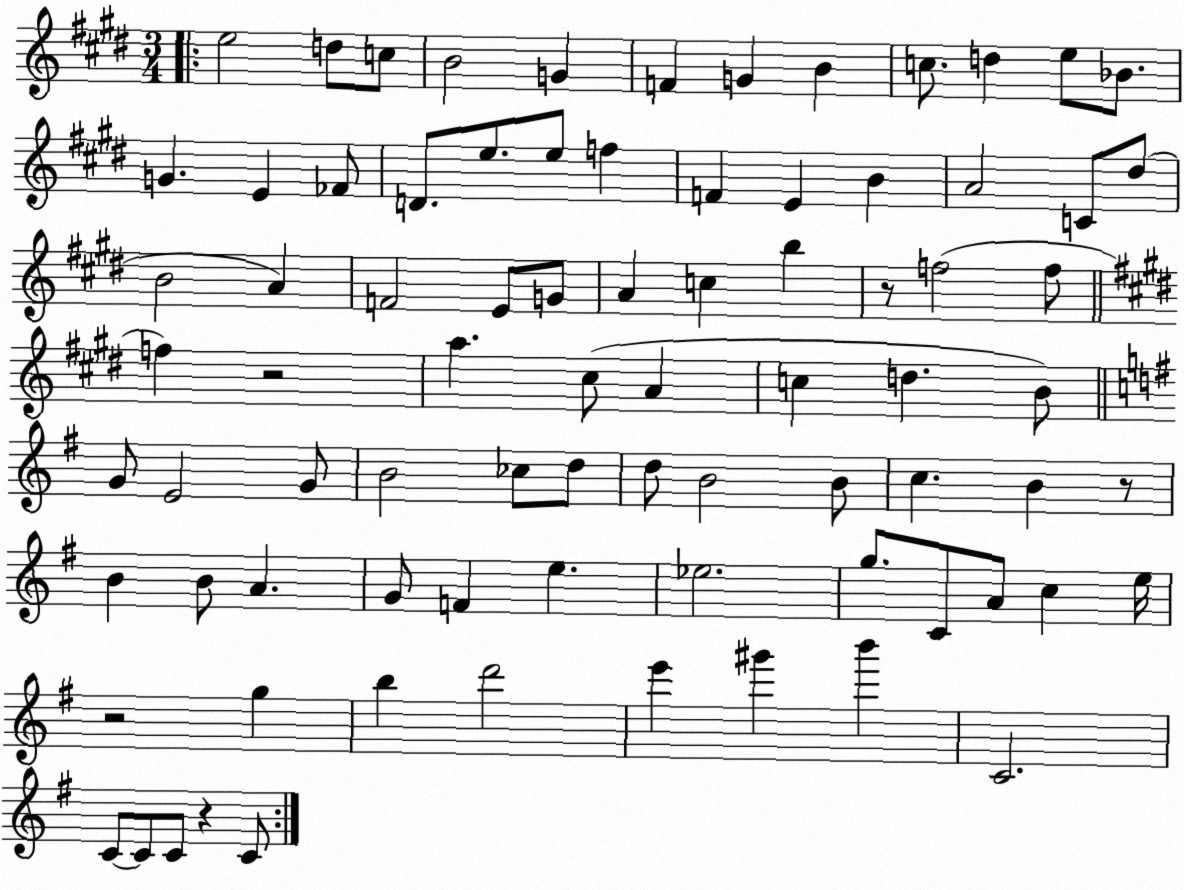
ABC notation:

X:1
T:
M:3/4
L:1/8
K:E
|: e4 =d =c | B4 =G2 | =F2 =G2 B2 | =c3/2 =d2 e _B3/2 |
=G3 E2 _F | =D3/2 e3/2 e =f2 | =F2 E2 B2 | A4 =C (d |
B4 A2) | =F4 E =G | A2 =c2 b2 | z (=f4 =f ||
K:E
=f2) z4 | a3 (c A2 | =c2 =d3 B) ||
K:G
G E4 G | B4 _c d | d B4 B | c3 B2 z |
B2 B A3 | G =F2 e3 | _e6 | g3/2 C A c2 e/2 |
z4 g2 | b2 d'4 | e'2 ^g'2 b'2 | C6 |
C- C C z2 C :|